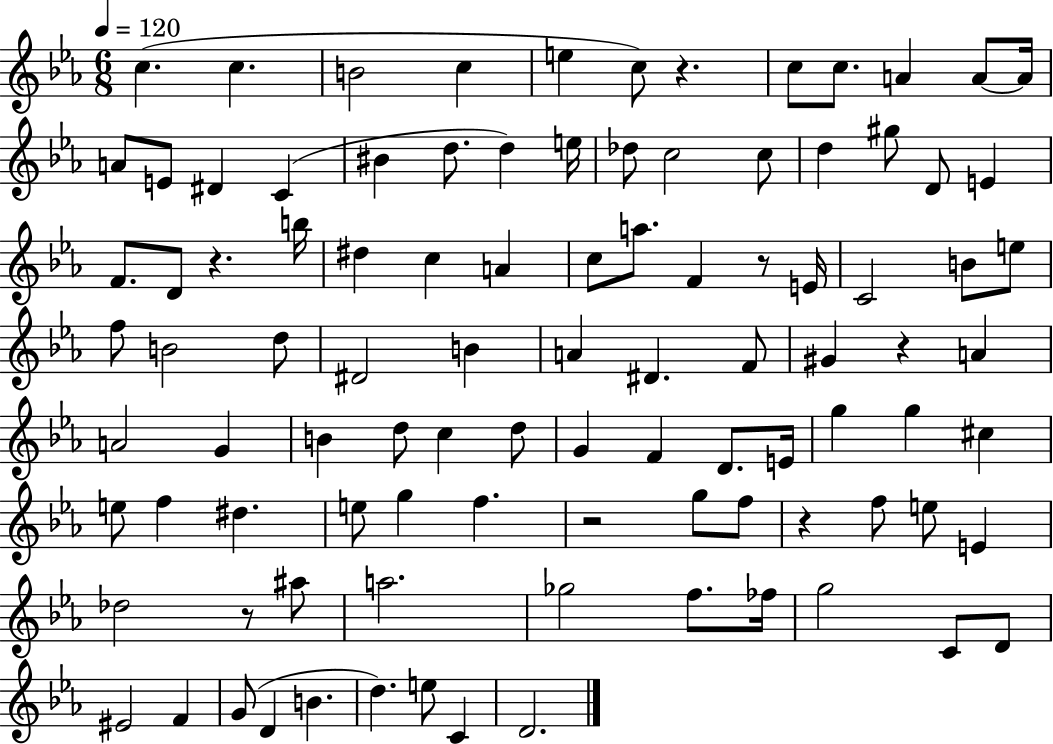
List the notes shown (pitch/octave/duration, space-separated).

C5/q. C5/q. B4/h C5/q E5/q C5/e R/q. C5/e C5/e. A4/q A4/e A4/s A4/e E4/e D#4/q C4/q B#4/q D5/e. D5/q E5/s Db5/e C5/h C5/e D5/q G#5/e D4/e E4/q F4/e. D4/e R/q. B5/s D#5/q C5/q A4/q C5/e A5/e. F4/q R/e E4/s C4/h B4/e E5/e F5/e B4/h D5/e D#4/h B4/q A4/q D#4/q. F4/e G#4/q R/q A4/q A4/h G4/q B4/q D5/e C5/q D5/e G4/q F4/q D4/e. E4/s G5/q G5/q C#5/q E5/e F5/q D#5/q. E5/e G5/q F5/q. R/h G5/e F5/e R/q F5/e E5/e E4/q Db5/h R/e A#5/e A5/h. Gb5/h F5/e. Fb5/s G5/h C4/e D4/e E#4/h F4/q G4/e D4/q B4/q. D5/q. E5/e C4/q D4/h.